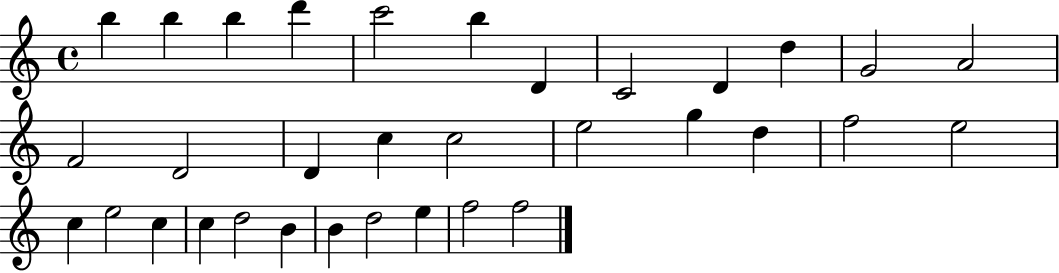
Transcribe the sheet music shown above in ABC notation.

X:1
T:
M:C
L:1/8
K:C
b2 b2 b2 d'2 | c'4 b2 D2 | C4 D2 d2 | G4 A4 |
F4 D4 | D2 c2 c4 | e4 g2 d2 | f4 e4 |
c2 e4 c2 | c2 d4 B2 | B2 d4 e2 | f4 f4 |]